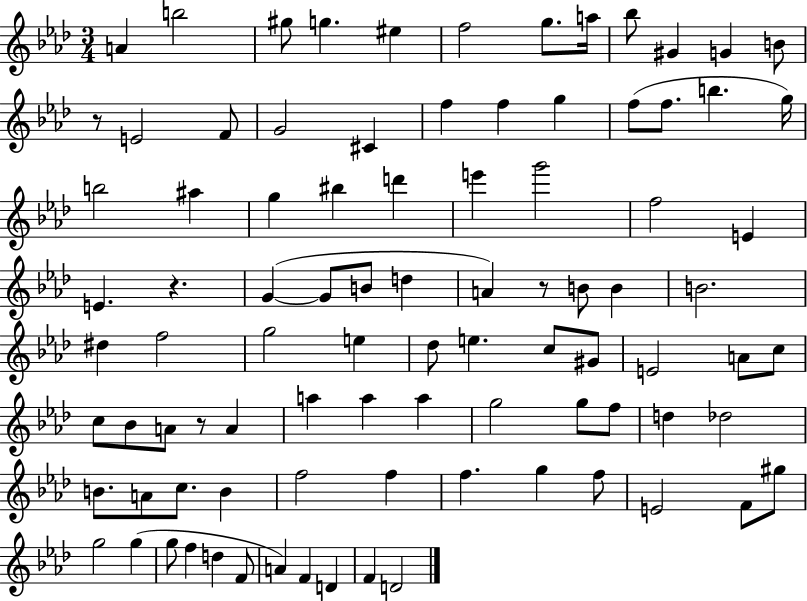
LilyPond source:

{
  \clef treble
  \numericTimeSignature
  \time 3/4
  \key aes \major
  a'4 b''2 | gis''8 g''4. eis''4 | f''2 g''8. a''16 | bes''8 gis'4 g'4 b'8 | \break r8 e'2 f'8 | g'2 cis'4 | f''4 f''4 g''4 | f''8( f''8. b''4. g''16) | \break b''2 ais''4 | g''4 bis''4 d'''4 | e'''4 g'''2 | f''2 e'4 | \break e'4. r4. | g'4~( g'8 b'8 d''4 | a'4) r8 b'8 b'4 | b'2. | \break dis''4 f''2 | g''2 e''4 | des''8 e''4. c''8 gis'8 | e'2 a'8 c''8 | \break c''8 bes'8 a'8 r8 a'4 | a''4 a''4 a''4 | g''2 g''8 f''8 | d''4 des''2 | \break b'8. a'8 c''8. b'4 | f''2 f''4 | f''4. g''4 f''8 | e'2 f'8 gis''8 | \break g''2 g''4( | g''8 f''4 d''4 f'8 | a'4) f'4 d'4 | f'4 d'2 | \break \bar "|."
}